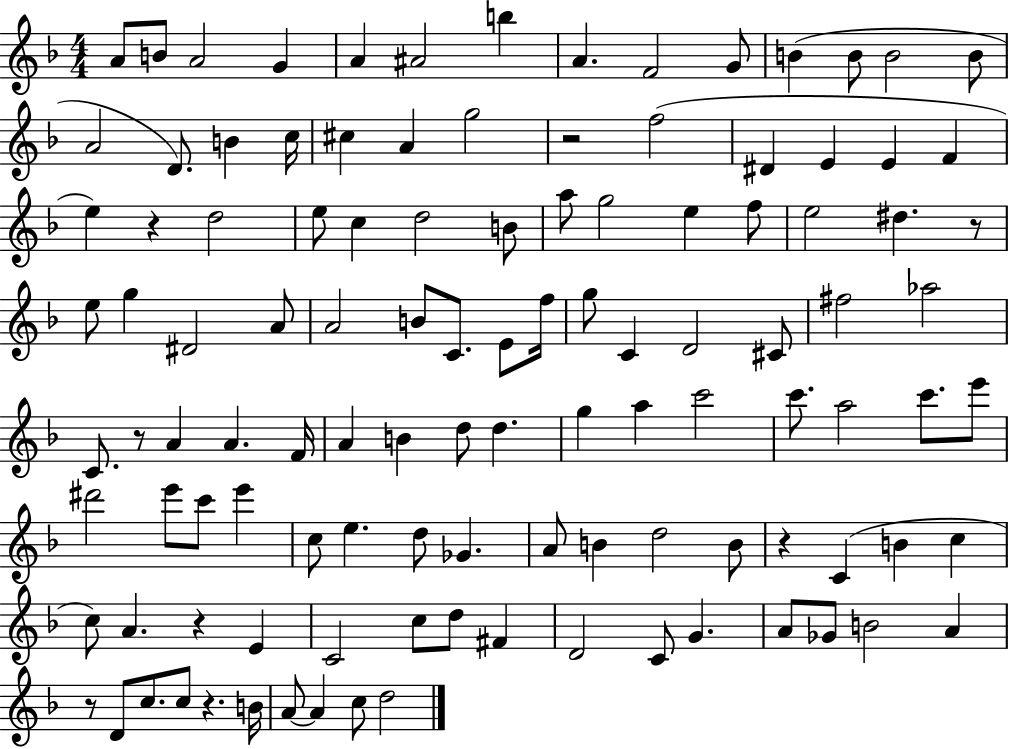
{
  \clef treble
  \numericTimeSignature
  \time 4/4
  \key f \major
  a'8 b'8 a'2 g'4 | a'4 ais'2 b''4 | a'4. f'2 g'8 | b'4( b'8 b'2 b'8 | \break a'2 d'8.) b'4 c''16 | cis''4 a'4 g''2 | r2 f''2( | dis'4 e'4 e'4 f'4 | \break e''4) r4 d''2 | e''8 c''4 d''2 b'8 | a''8 g''2 e''4 f''8 | e''2 dis''4. r8 | \break e''8 g''4 dis'2 a'8 | a'2 b'8 c'8. e'8 f''16 | g''8 c'4 d'2 cis'8 | fis''2 aes''2 | \break c'8. r8 a'4 a'4. f'16 | a'4 b'4 d''8 d''4. | g''4 a''4 c'''2 | c'''8. a''2 c'''8. e'''8 | \break dis'''2 e'''8 c'''8 e'''4 | c''8 e''4. d''8 ges'4. | a'8 b'4 d''2 b'8 | r4 c'4( b'4 c''4 | \break c''8) a'4. r4 e'4 | c'2 c''8 d''8 fis'4 | d'2 c'8 g'4. | a'8 ges'8 b'2 a'4 | \break r8 d'8 c''8. c''8 r4. b'16 | a'8~ a'4 c''8 d''2 | \bar "|."
}